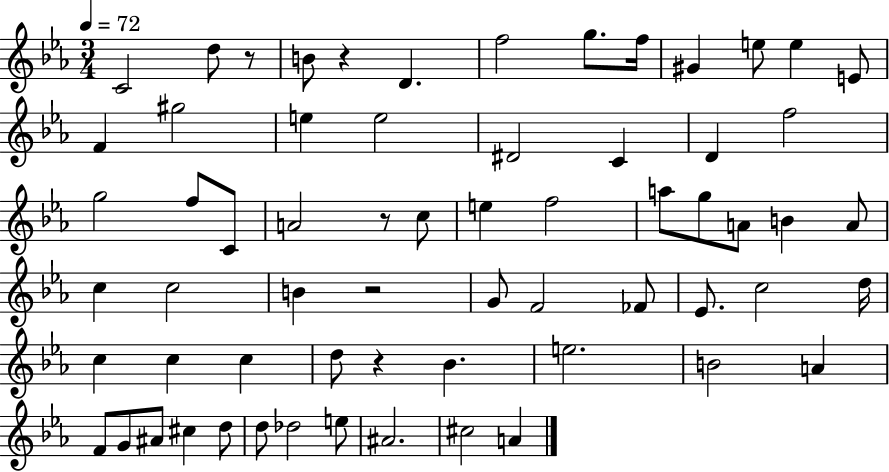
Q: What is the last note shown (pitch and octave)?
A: A4